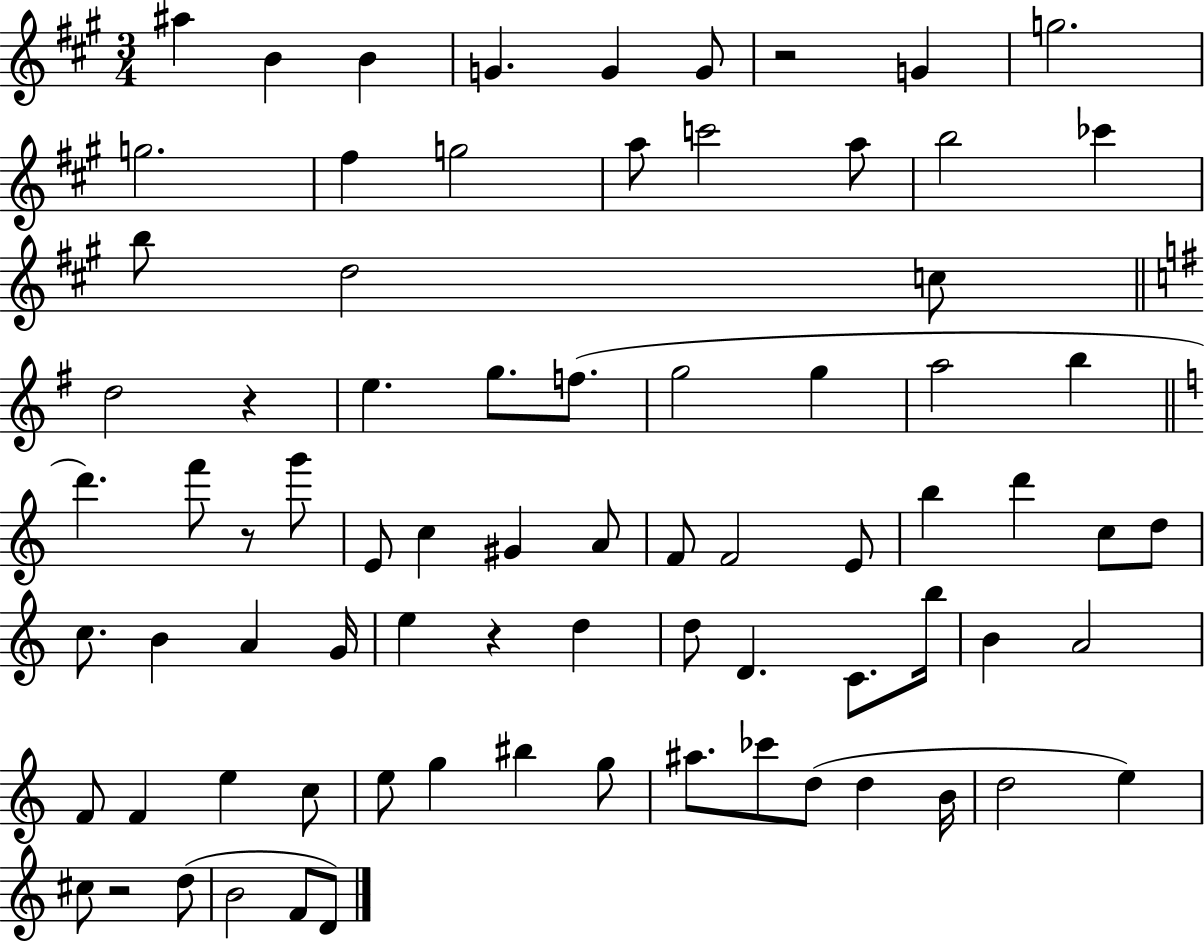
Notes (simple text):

A#5/q B4/q B4/q G4/q. G4/q G4/e R/h G4/q G5/h. G5/h. F#5/q G5/h A5/e C6/h A5/e B5/h Cb6/q B5/e D5/h C5/e D5/h R/q E5/q. G5/e. F5/e. G5/h G5/q A5/h B5/q D6/q. F6/e R/e G6/e E4/e C5/q G#4/q A4/e F4/e F4/h E4/e B5/q D6/q C5/e D5/e C5/e. B4/q A4/q G4/s E5/q R/q D5/q D5/e D4/q. C4/e. B5/s B4/q A4/h F4/e F4/q E5/q C5/e E5/e G5/q B#5/q G5/e A#5/e. Cb6/e D5/e D5/q B4/s D5/h E5/q C#5/e R/h D5/e B4/h F4/e D4/e